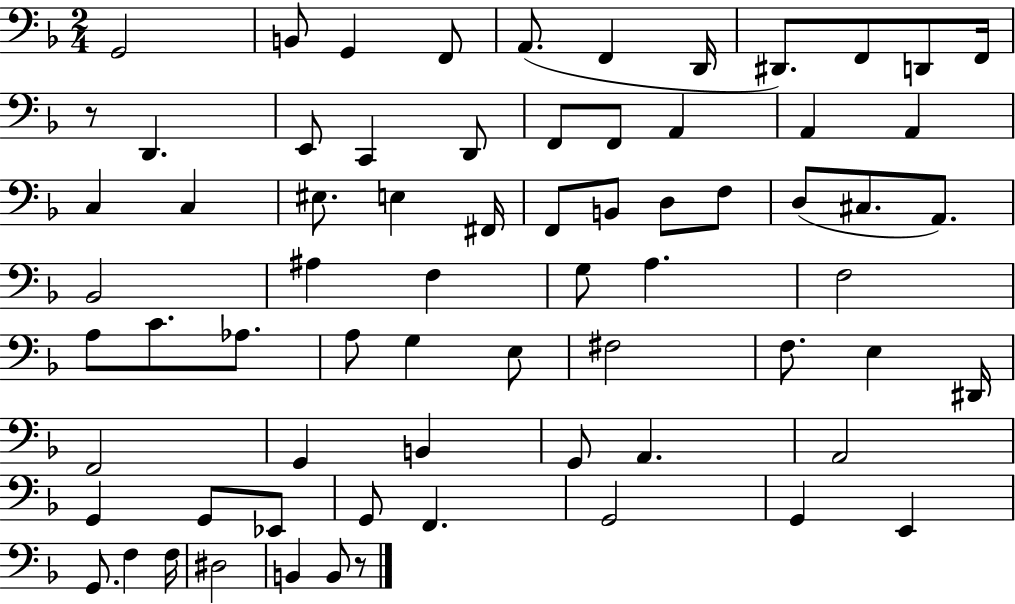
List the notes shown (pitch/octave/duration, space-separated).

G2/h B2/e G2/q F2/e A2/e. F2/q D2/s D#2/e. F2/e D2/e F2/s R/e D2/q. E2/e C2/q D2/e F2/e F2/e A2/q A2/q A2/q C3/q C3/q E#3/e. E3/q F#2/s F2/e B2/e D3/e F3/e D3/e C#3/e. A2/e. Bb2/h A#3/q F3/q G3/e A3/q. F3/h A3/e C4/e. Ab3/e. A3/e G3/q E3/e F#3/h F3/e. E3/q D#2/s F2/h G2/q B2/q G2/e A2/q. A2/h G2/q G2/e Eb2/e G2/e F2/q. G2/h G2/q E2/q G2/e. F3/q F3/s D#3/h B2/q B2/e R/e